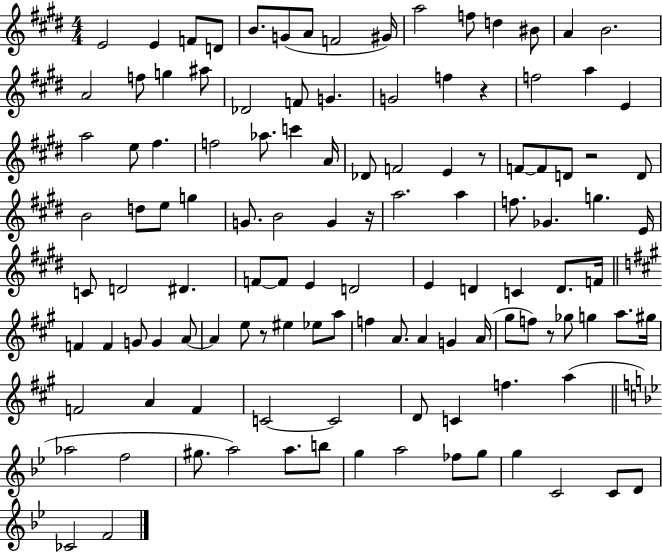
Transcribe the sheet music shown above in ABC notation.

X:1
T:
M:4/4
L:1/8
K:E
E4 E2 =F =D | B3/2 (=G A =F4 ^G/2) | a4 =f =d2 ^B | A2 B6 |
A4 =f =g2 ^a | _D4 =F =G3 | =G4 =f2 z2 | =f4 a2 E2 |
a4 e f3 | =f4 _a3/2 =c'2 =A/2 | _D =F4 E2 z | =F- =F =D z4 =D |
B4 =d e =g2 | =G3/2 B4 =G2 z/2 | a6 a2 | =f3/2 _G3 =g3 E/2 |
=C =D4 ^D3 | =F- =F E2 =D4 | E2 =D2 =C2 =D3/2 =F/2 ||
K:A
=F2 =F2 =G =G2 A- | A2 e z ^e2 _e a | =f2 A3/2 A2 =G2 (A/2 | g =f) z _g =g2 a3/2 ^g/2 |
=F4 A2 =F2 | =C4- =C4 | D =C2 =f3 (a2 ||
K:Bb
_a4 f4 | ^g3/2 a4) a3/2 =b | g2 a4 _f g | g2 C4 C D |
_C4 F4 |]